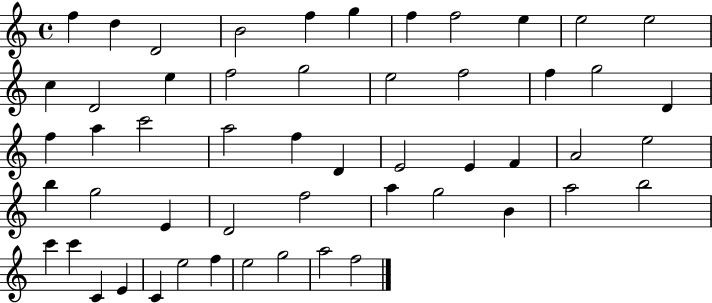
{
  \clef treble
  \time 4/4
  \defaultTimeSignature
  \key c \major
  f''4 d''4 d'2 | b'2 f''4 g''4 | f''4 f''2 e''4 | e''2 e''2 | \break c''4 d'2 e''4 | f''2 g''2 | e''2 f''2 | f''4 g''2 d'4 | \break f''4 a''4 c'''2 | a''2 f''4 d'4 | e'2 e'4 f'4 | a'2 e''2 | \break b''4 g''2 e'4 | d'2 f''2 | a''4 g''2 b'4 | a''2 b''2 | \break c'''4 c'''4 c'4 e'4 | c'4 e''2 f''4 | e''2 g''2 | a''2 f''2 | \break \bar "|."
}